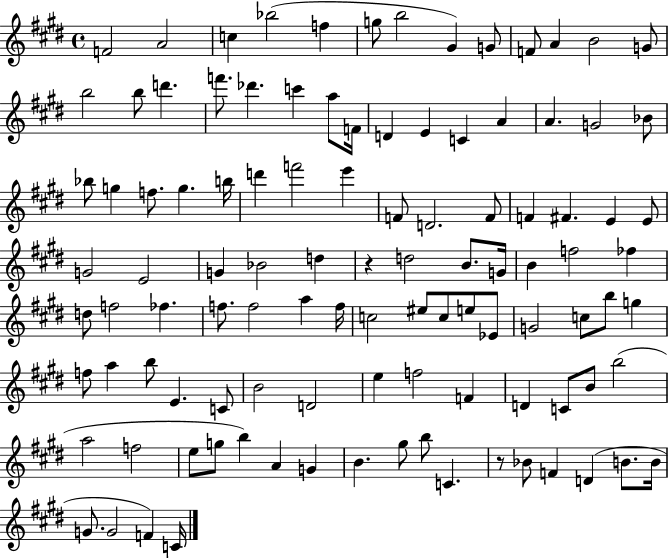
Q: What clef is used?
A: treble